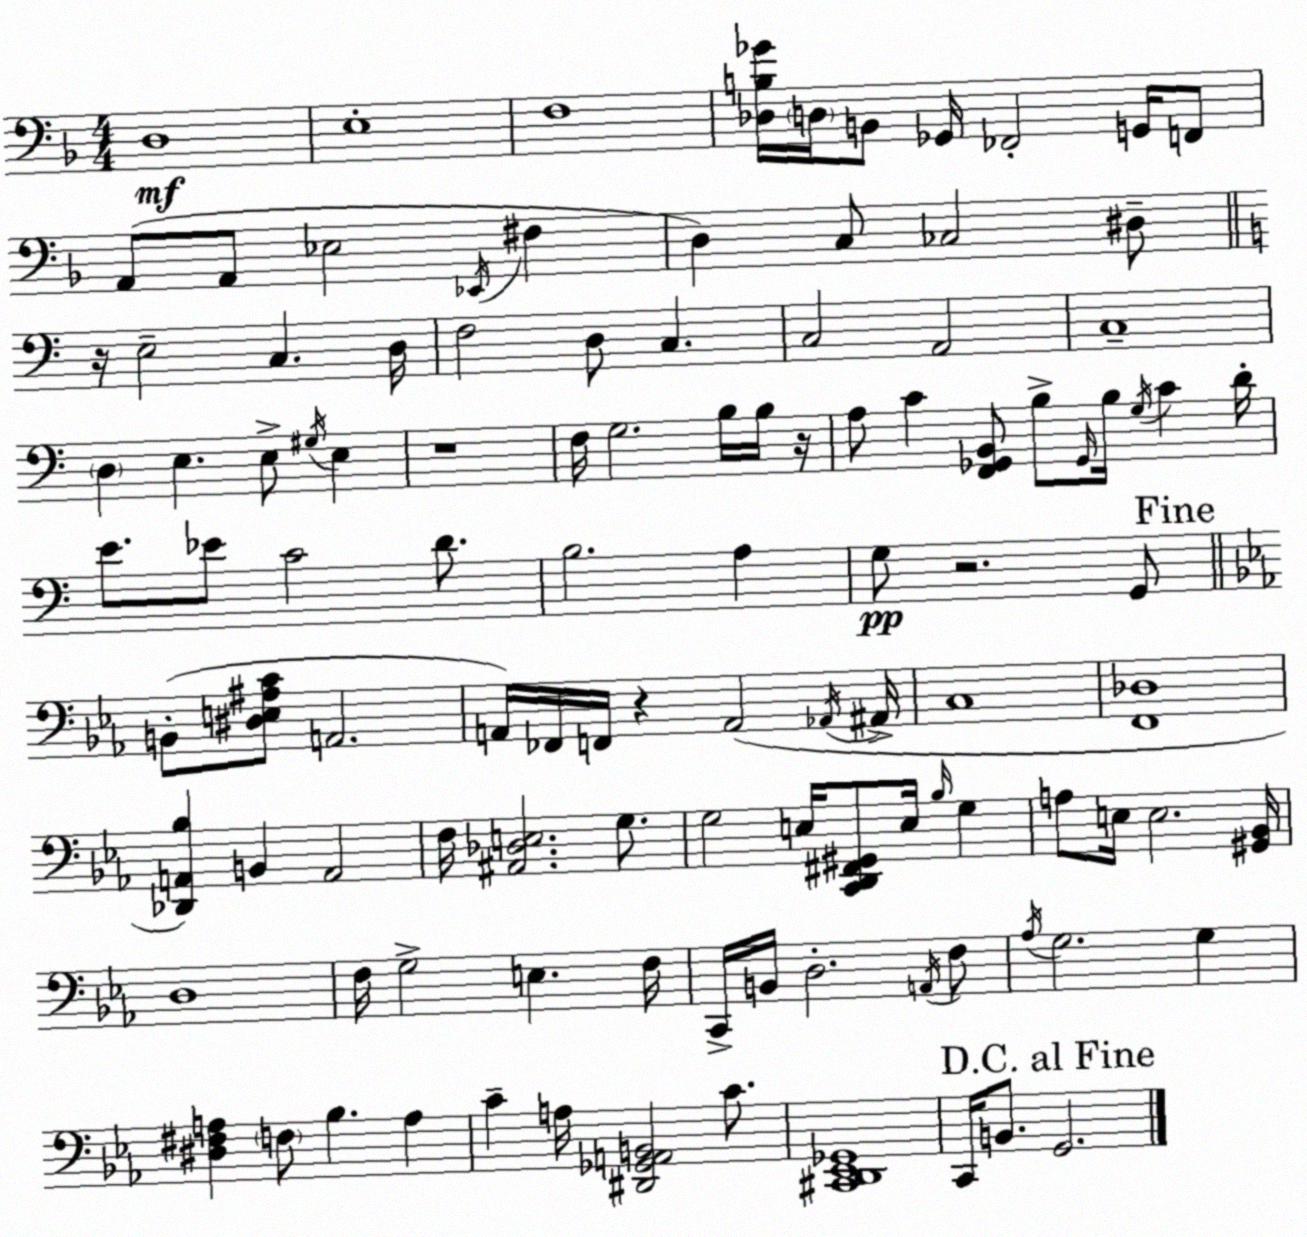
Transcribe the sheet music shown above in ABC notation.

X:1
T:
M:4/4
L:1/8
K:F clef=bass
!mf!D,8 | .E,8 | F,8 | [_D,=B,_G]/2 =D,/2 =B,, _G,,/2 ._F,,4 =G,,/2 =F,, |
(A,, A,, _E,4 {/_E,,/2} ^F,2 | D,2) C, _C,4 !tenuto!^D, ||
K:C clef=bass
z/2 !tenuto!E,4 C,3 D,/2 | F,4 D, C,3 | C,4 A,,4 | !tenuto!C,8 |
D,2 E,3 !accent!E, {/^G,/2} E,2 | z8 | F,/2 G,6 B,/2 B,/2 z/2 | A, C2 [F,,_G,,B,,] !accent!B, {_G,,/2} B,/2 {/=G,/2} C2 .D/2 |
E3/2 _E C4 D3/2 | B,6 A,2 | !pp!G, z6 G,, "^Fine"||
K:Eb clef=bass
(.=B,, [^D,=E,^A,C] =A,,6 | =A,,/2) _F,,/2 =F,,/2 z2 (=A,,4 {/_A,,/2} !accent!^A,,/2 | C,8 | [F,,_D,]8 |
[_D,,=A,,B,]2) =B,,2 =A,,4 | F,/2 [^A,,_D,=E,]6 G,3/2 | G,4 =E,/2 [C,,D,,^F,,^G,,] =E,/2 {B,/2} =G,2 | =A, =E,/2 =E,6 [^G,,B,,]/2 |
D,8 | F,/2 !accent!G,4 =E,3 F,/2 | !accent!C,,/2 =B,,/2 .D,6 {/=A,,/2} F, | {/A,/2} G,6 G,2 |
[^D,^F,=A,]2 =F, B,3 =A,2 | !tenuto!C2 =A,/2 [^D,,_G,,=A,,=B,,]4 C3/2 | [^C,,D,,E,,_G,,]8 | C,,/2 =B,,3/2 G,,6 "^D.C. al Fine"|]